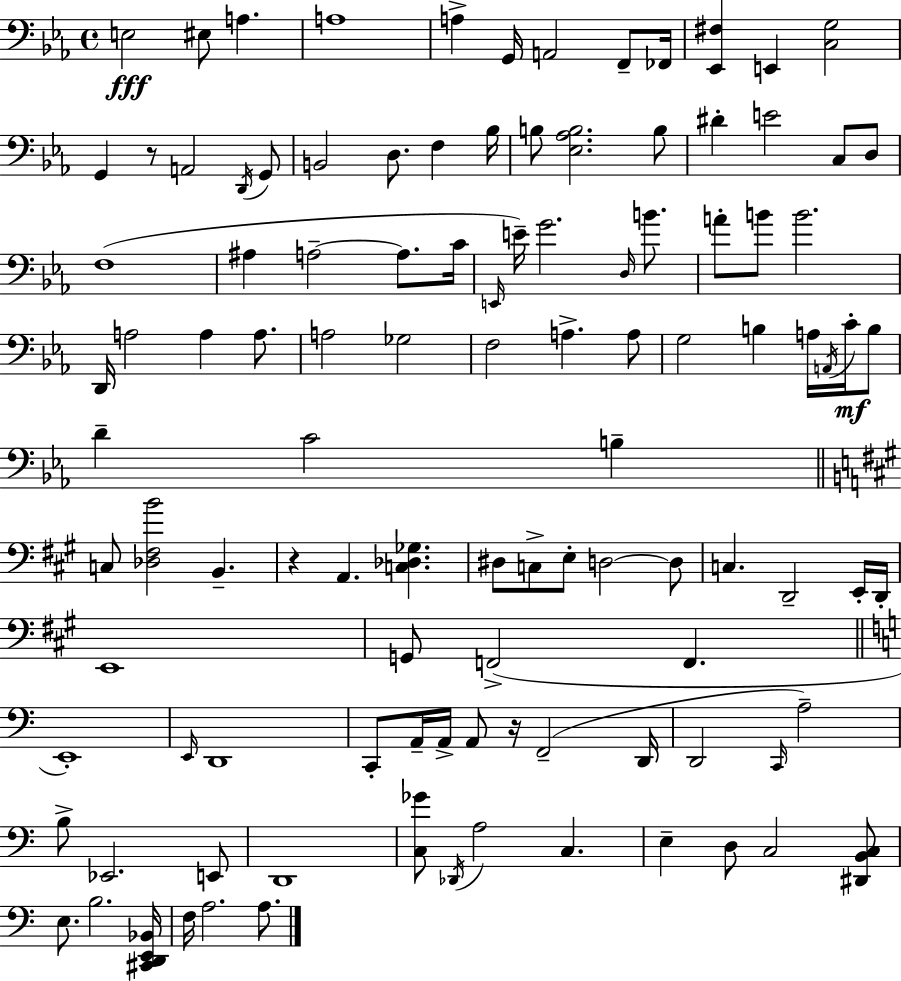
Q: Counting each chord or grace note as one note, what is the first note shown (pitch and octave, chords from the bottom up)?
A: E3